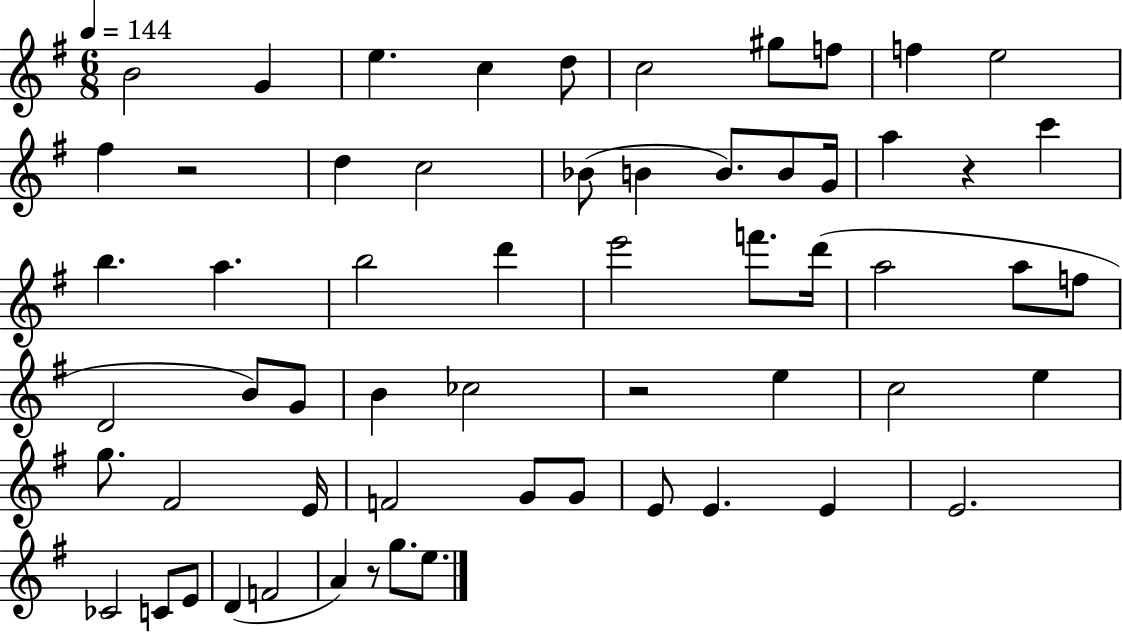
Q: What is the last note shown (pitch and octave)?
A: E5